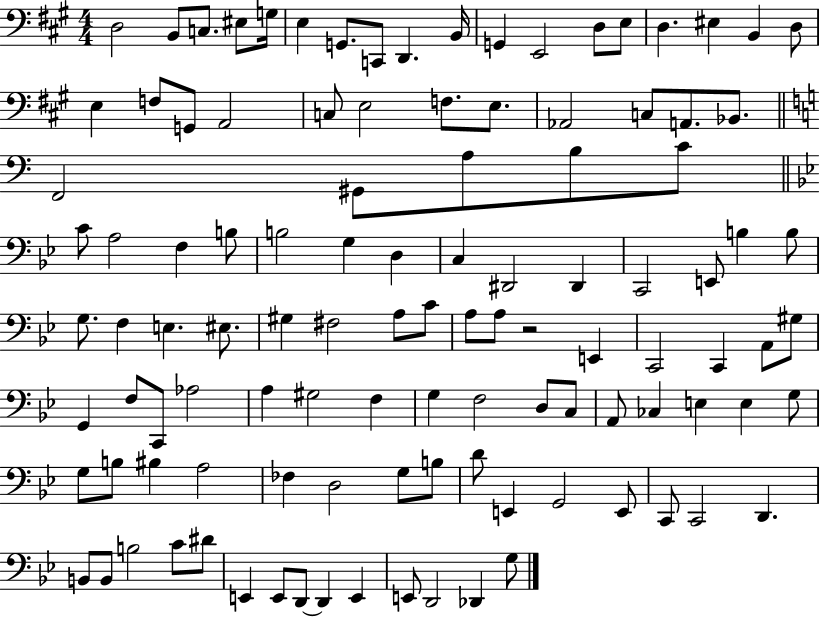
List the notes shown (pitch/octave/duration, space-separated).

D3/h B2/e C3/e. E#3/e G3/s E3/q G2/e. C2/e D2/q. B2/s G2/q E2/h D3/e E3/e D3/q. E#3/q B2/q D3/e E3/q F3/e G2/e A2/h C3/e E3/h F3/e. E3/e. Ab2/h C3/e A2/e. Bb2/e. F2/h G#2/e A3/e B3/e C4/e C4/e A3/h F3/q B3/e B3/h G3/q D3/q C3/q D#2/h D#2/q C2/h E2/e B3/q B3/e G3/e. F3/q E3/q. E#3/e. G#3/q F#3/h A3/e C4/e A3/e A3/e R/h E2/q C2/h C2/q A2/e G#3/e G2/q F3/e C2/e Ab3/h A3/q G#3/h F3/q G3/q F3/h D3/e C3/e A2/e Cb3/q E3/q E3/q G3/e G3/e B3/e B#3/q A3/h Fb3/q D3/h G3/e B3/e D4/e E2/q G2/h E2/e C2/e C2/h D2/q. B2/e B2/e B3/h C4/e D#4/e E2/q E2/e D2/e D2/q E2/q E2/e D2/h Db2/q G3/e